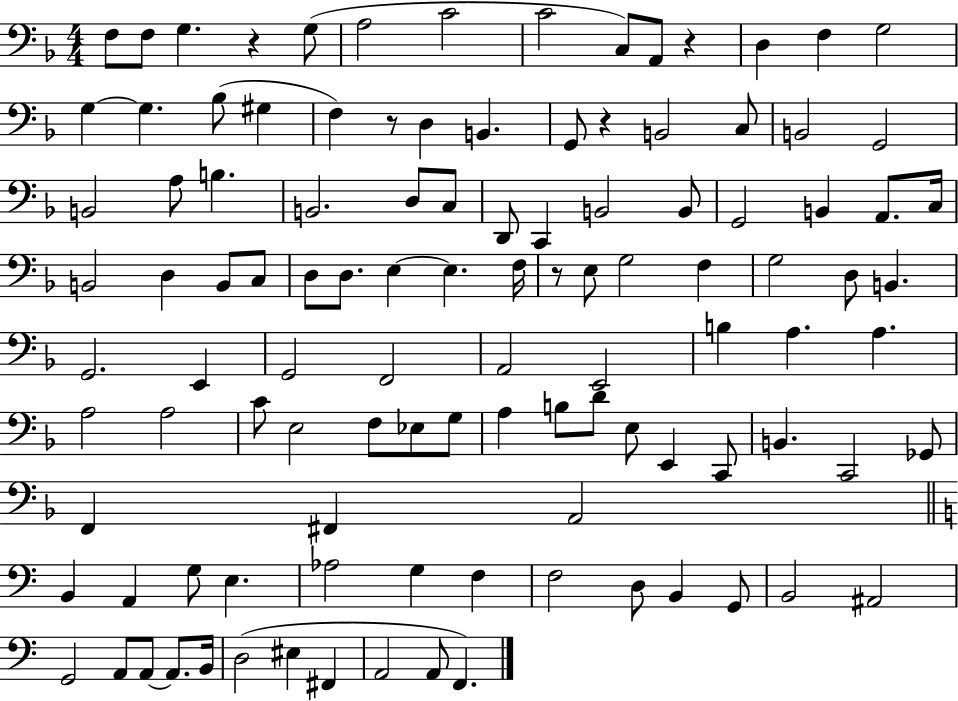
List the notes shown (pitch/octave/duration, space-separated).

F3/e F3/e G3/q. R/q G3/e A3/h C4/h C4/h C3/e A2/e R/q D3/q F3/q G3/h G3/q G3/q. Bb3/e G#3/q F3/q R/e D3/q B2/q. G2/e R/q B2/h C3/e B2/h G2/h B2/h A3/e B3/q. B2/h. D3/e C3/e D2/e C2/q B2/h B2/e G2/h B2/q A2/e. C3/s B2/h D3/q B2/e C3/e D3/e D3/e. E3/q E3/q. F3/s R/e E3/e G3/h F3/q G3/h D3/e B2/q. G2/h. E2/q G2/h F2/h A2/h E2/h B3/q A3/q. A3/q. A3/h A3/h C4/e E3/h F3/e Eb3/e G3/e A3/q B3/e D4/e E3/e E2/q C2/e B2/q. C2/h Gb2/e F2/q F#2/q A2/h B2/q A2/q G3/e E3/q. Ab3/h G3/q F3/q F3/h D3/e B2/q G2/e B2/h A#2/h G2/h A2/e A2/e A2/e. B2/s D3/h E#3/q F#2/q A2/h A2/e F2/q.